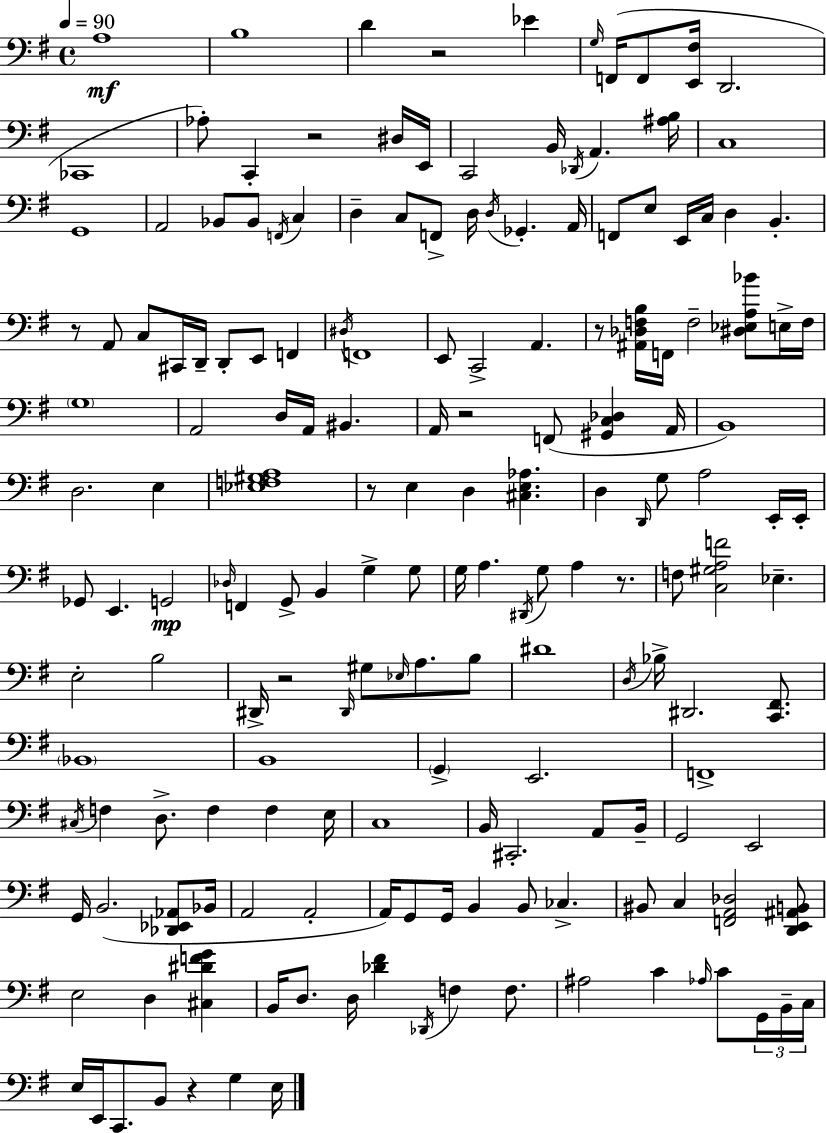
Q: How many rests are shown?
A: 9